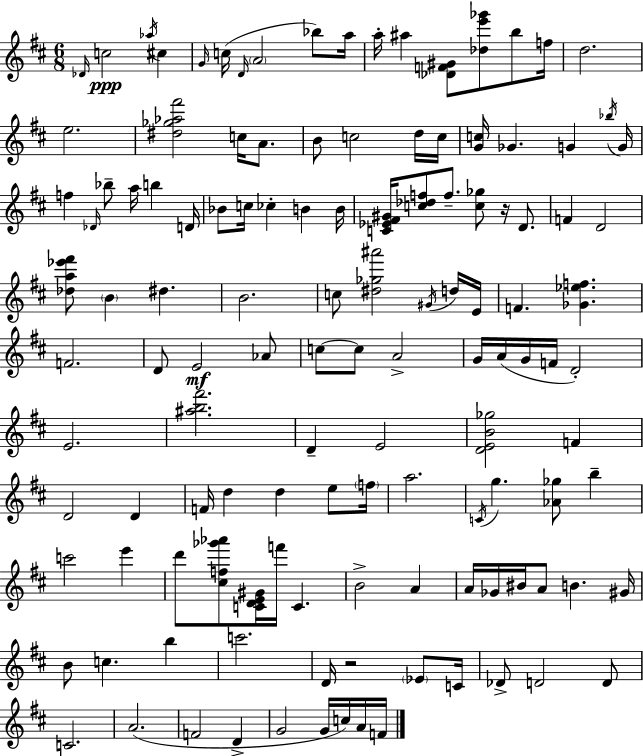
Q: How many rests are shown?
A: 2